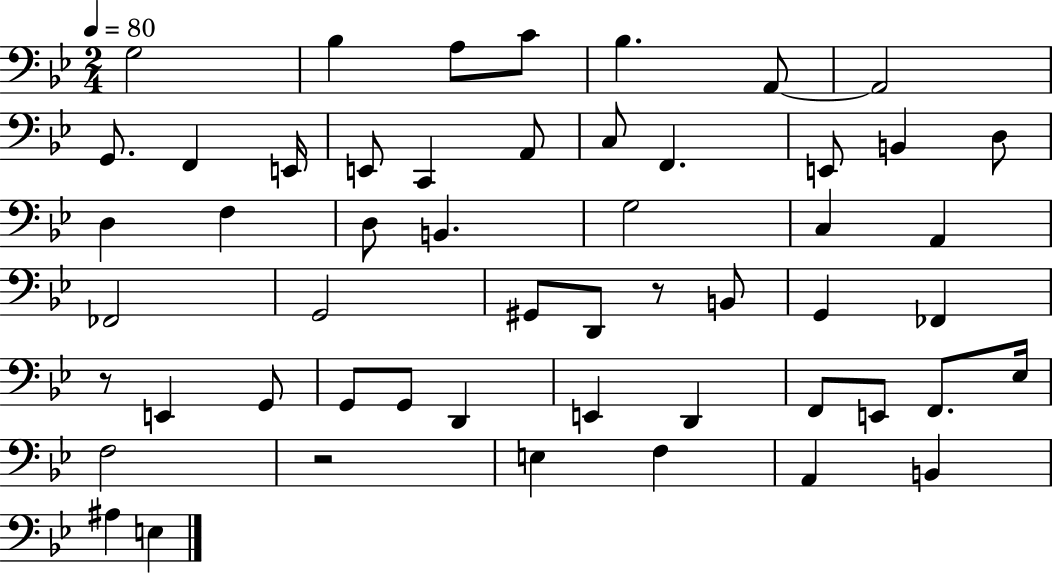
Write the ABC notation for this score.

X:1
T:
M:2/4
L:1/8
Q:1/4=80
K:Bb clef=bass
G,4 | B,2 A, C | B,3 A,,- | A,,4 |
G,,3/2 F,,2 =E,,/2 | =E,, C,,2 A,, | C, F,,3 | =E,, =B,,2 D, |
D,2 F,2 | D, =B,,3 | G,4 | C,2 A,,2 |
_F,,4 | G,,4 | ^G,, D,, z =B,, | G,,2 _F,,2 |
z =E,,2 G,, | G,, G,, D,,2 | =E,,2 D,,2 | F,, =E,, F,,3/2 _E,/2 |
F,4 | z4 | =E,2 F,2 | A,,2 =B,,2 |
^A,2 =E,2 |]